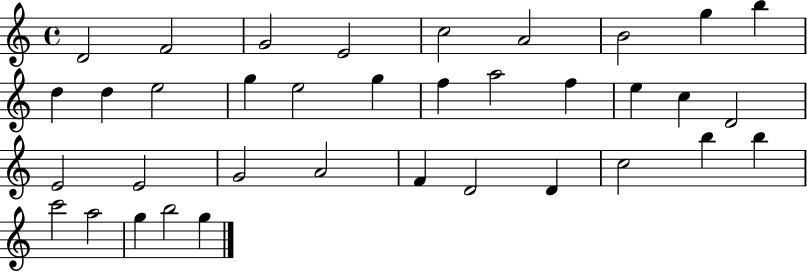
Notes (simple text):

D4/h F4/h G4/h E4/h C5/h A4/h B4/h G5/q B5/q D5/q D5/q E5/h G5/q E5/h G5/q F5/q A5/h F5/q E5/q C5/q D4/h E4/h E4/h G4/h A4/h F4/q D4/h D4/q C5/h B5/q B5/q C6/h A5/h G5/q B5/h G5/q